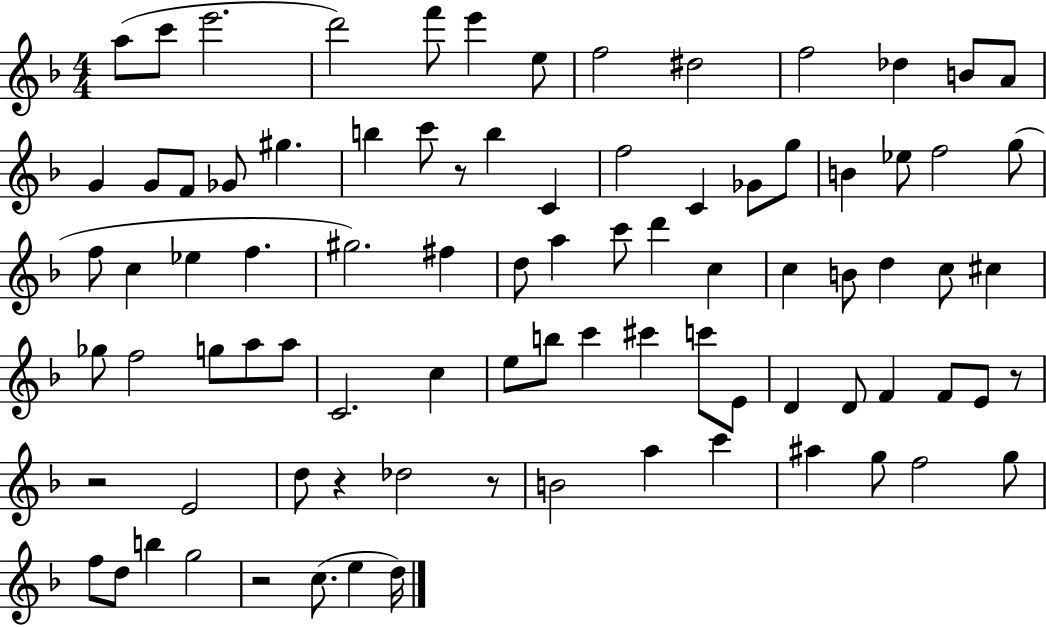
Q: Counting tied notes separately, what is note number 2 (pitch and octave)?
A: C6